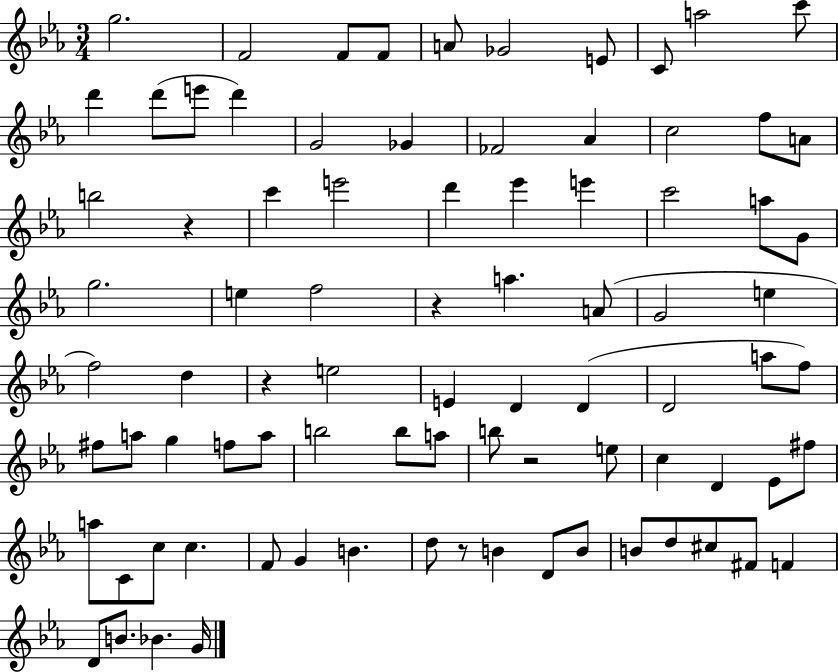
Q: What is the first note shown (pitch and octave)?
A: G5